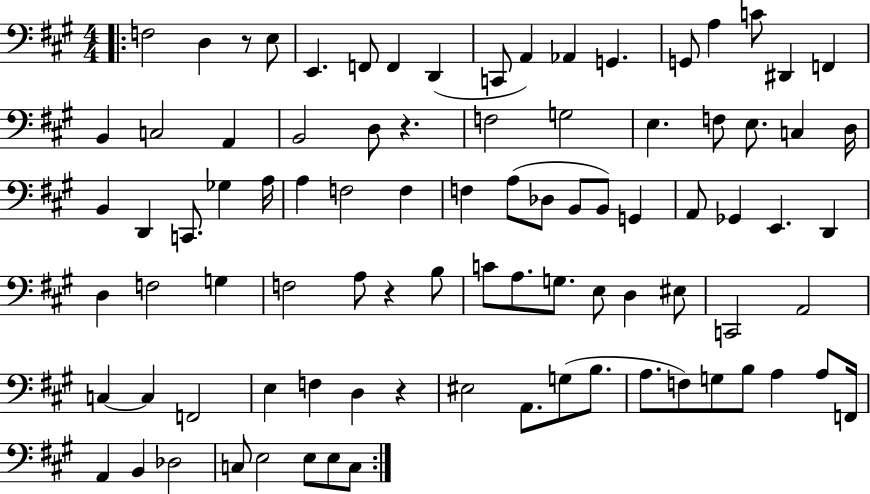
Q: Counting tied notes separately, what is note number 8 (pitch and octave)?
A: C2